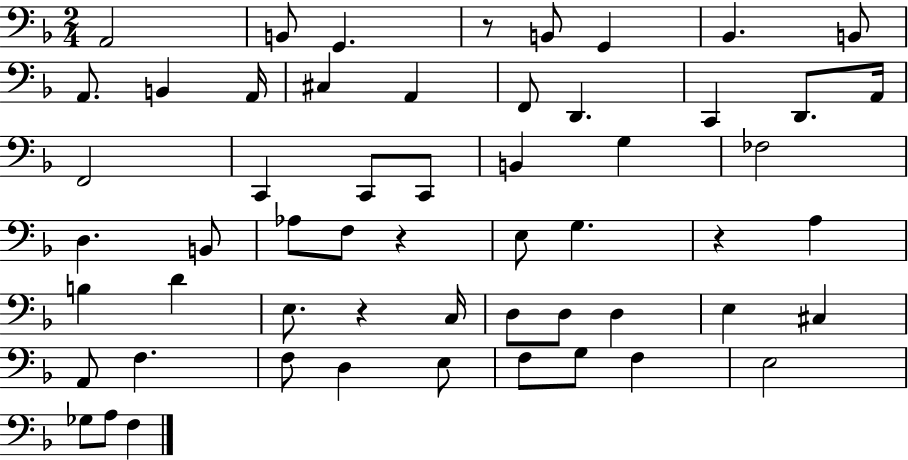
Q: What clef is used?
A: bass